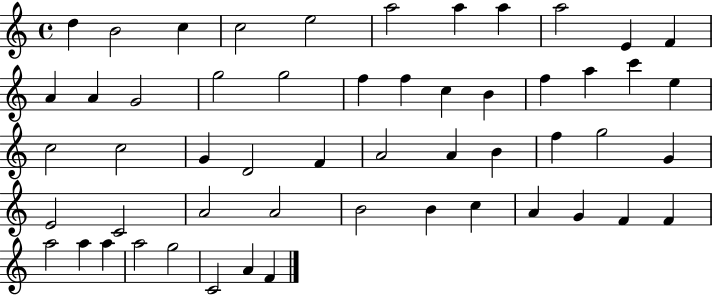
X:1
T:
M:C
L:1/8
K:C
d2 B4 c2 | c4 e4 | a4 a2 a2 | a4 E2 F2 |
A2 A2 G4 | g4 g4 | f2 f2 c2 B2 | f2 a2 c'2 e2 |
c4 c4 | G2 D4 F2 | A4 A2 B2 | f2 g4 G2 |
E4 C4 | A4 A4 | B4 B2 c2 | A2 G2 F2 F2 |
a4 a2 a2 | a4 g4 | C4 A2 F2 |]